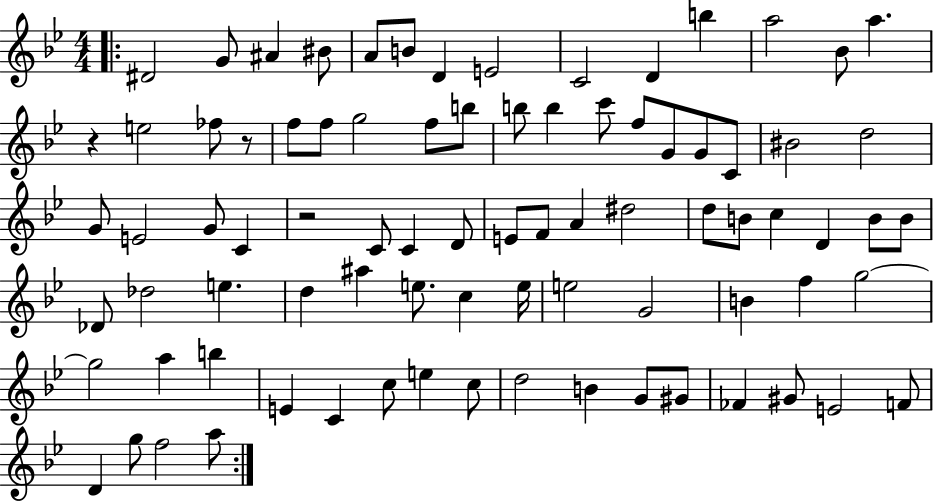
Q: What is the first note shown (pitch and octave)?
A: D#4